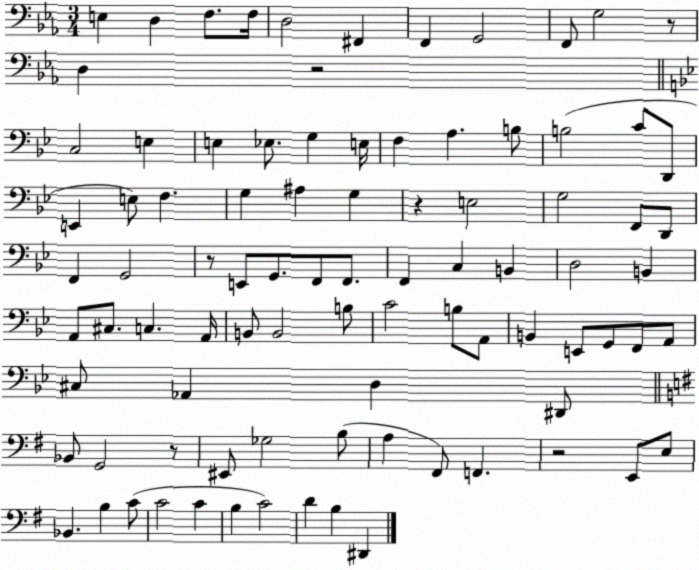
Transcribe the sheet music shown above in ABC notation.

X:1
T:
M:3/4
L:1/8
K:Eb clef=bass
=E,2 D,2 F,3/2 F,/2 | D,4 ^F,,2 | F,,2 G,,4 | F,, G,4 z |
D,2 z4 ||
K:Bb clef=bass
C,4 =E,2 | =E,2 _E,3/2 G,2 =E,/2 | F,2 A,3 =B, | (=B,4 C D,, |
=E,,2 =E,) F,3 | G,2 ^A,2 G,2 | z2 =E,4 | G,4 F,, D,, |
F,,2 G,,4 | z =E,, G,,3/2 F,, F,,3/2 | F,,2 C,2 =B,,2 | D,4 =B,,2 |
A,, ^C,3/2 =C,3 A,,/2 | =B,, =B,,4 =B, | C4 =B, A,, | =B,,2 =E,, G,, F,, A,, |
^C, _A,,2 D,2 ^D,, ||
K:G clef=bass
_B,, G,,4 z | ^E,, _G,4 (B, | A,2 F,,) =F,,3 | z4 E,, E, |
_B,,3 =B,2 (C | C4 C2 | B,2 C4) | D2 B,2 ^D,,2 |]